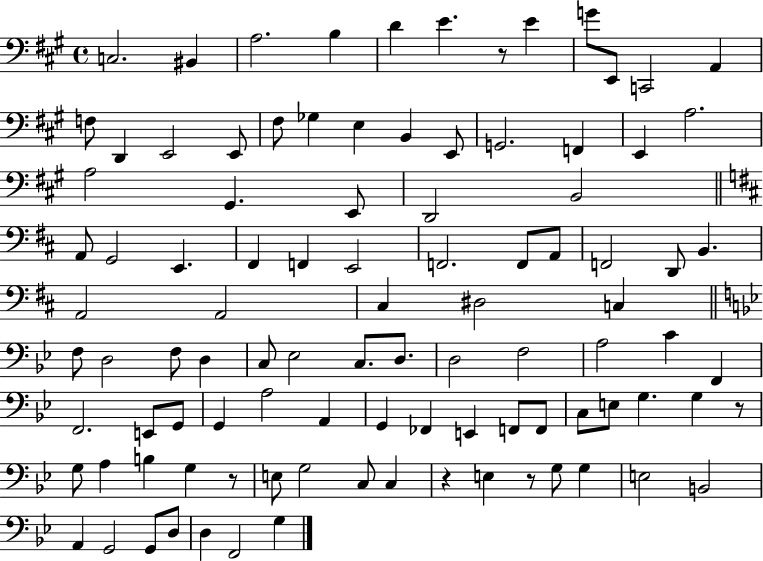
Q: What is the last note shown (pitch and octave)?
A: G3